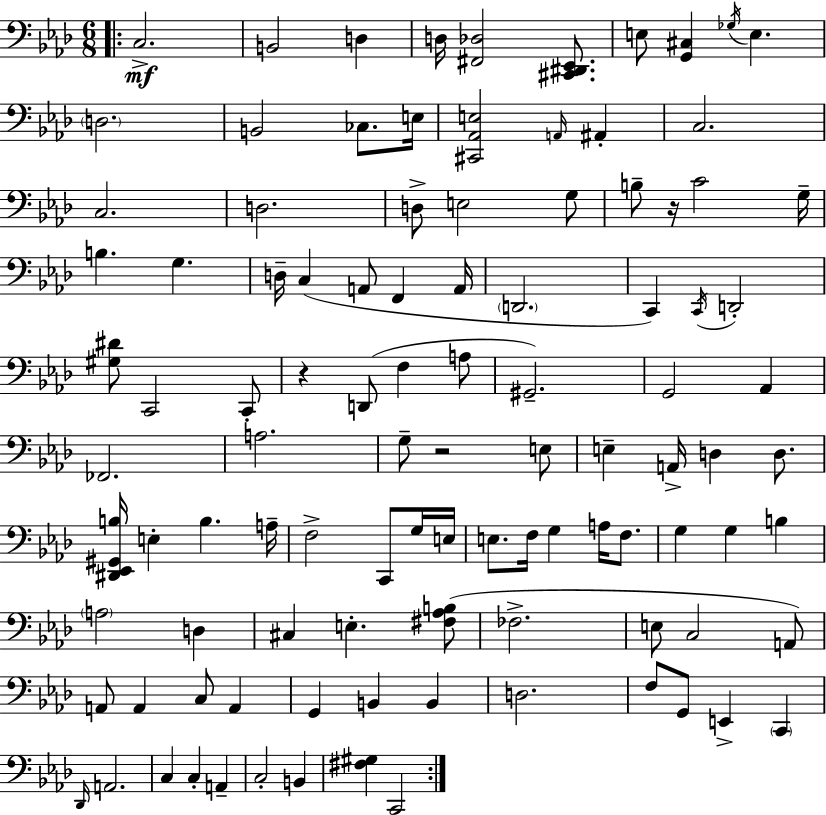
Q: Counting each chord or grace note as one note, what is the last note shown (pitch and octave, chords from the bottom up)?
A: C2